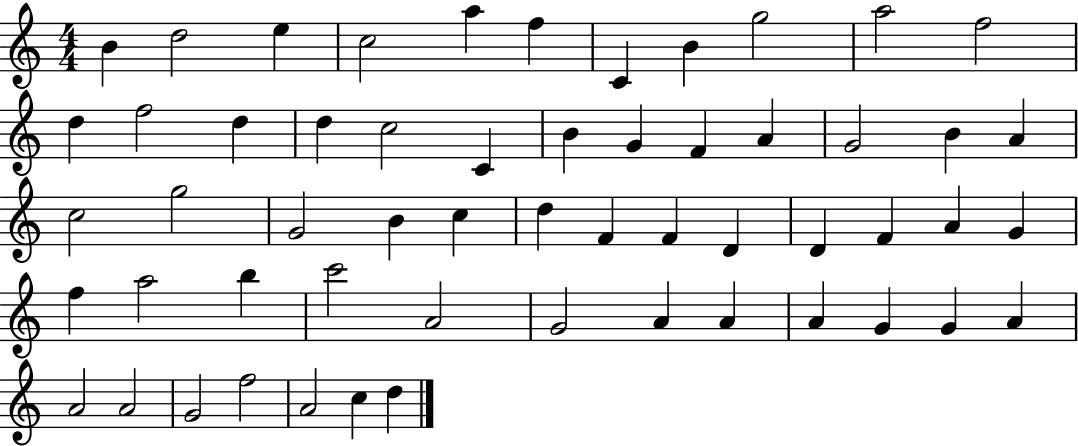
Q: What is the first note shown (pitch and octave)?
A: B4